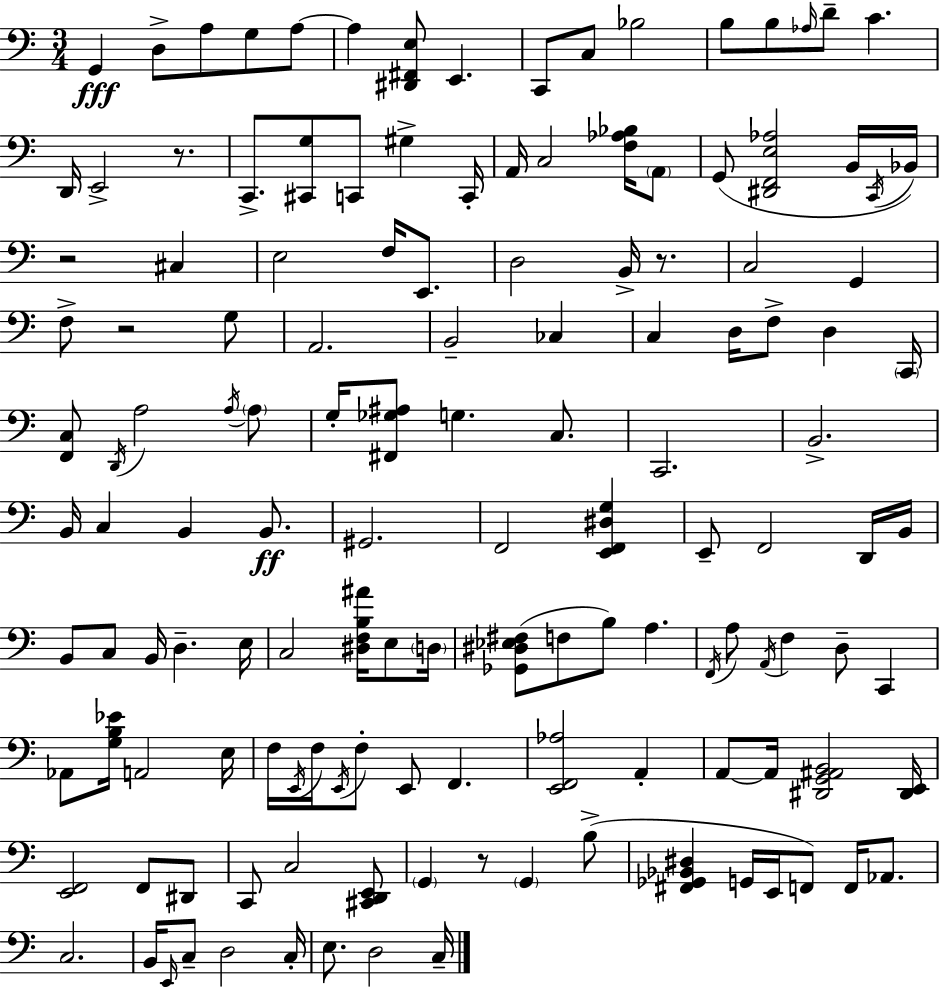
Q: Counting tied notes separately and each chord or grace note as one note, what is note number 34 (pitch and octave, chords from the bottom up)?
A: E3